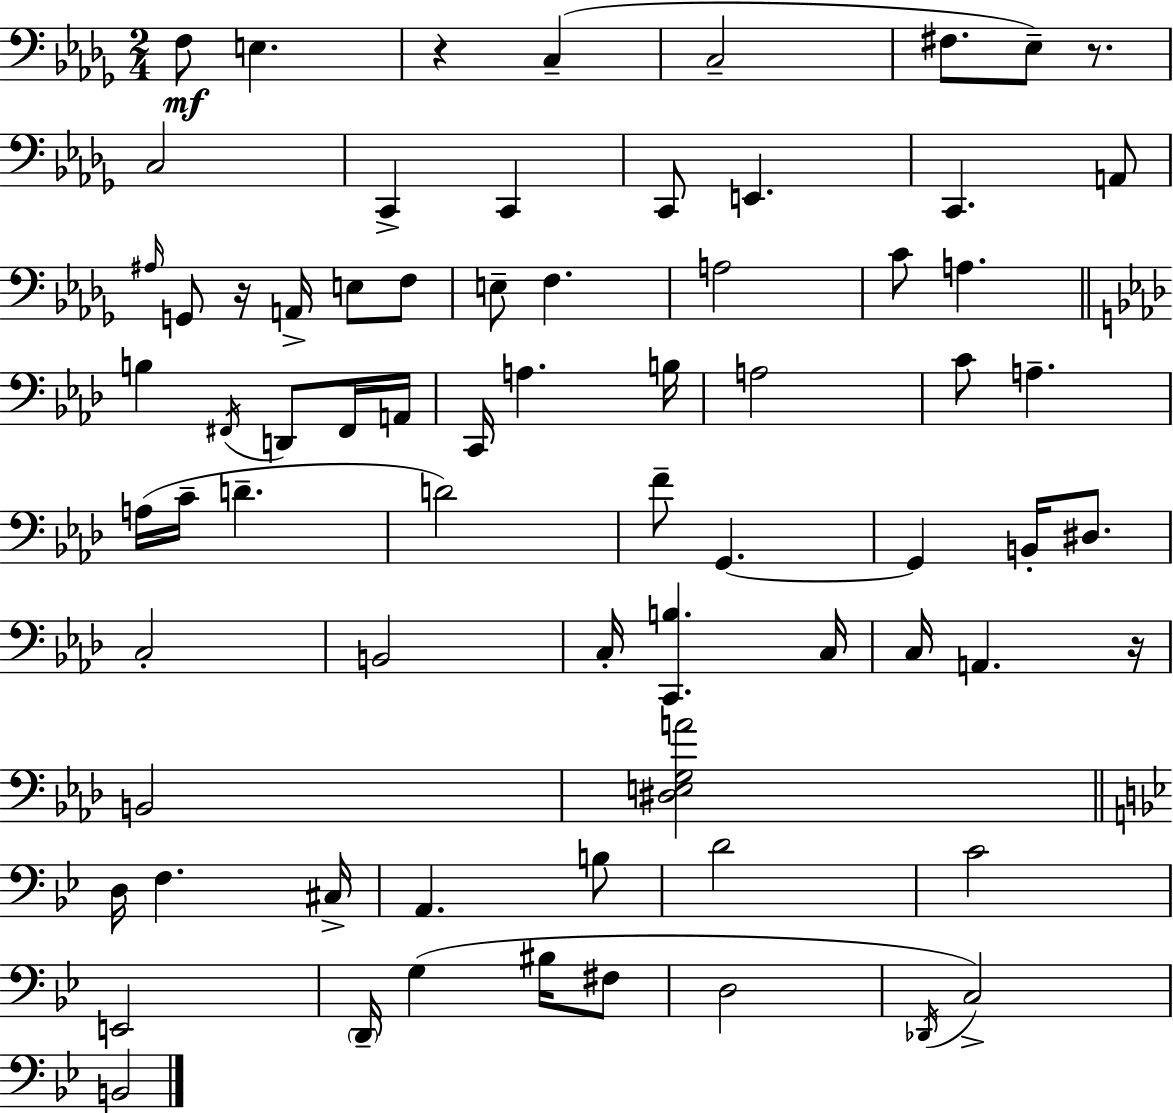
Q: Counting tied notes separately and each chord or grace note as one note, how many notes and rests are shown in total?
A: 72